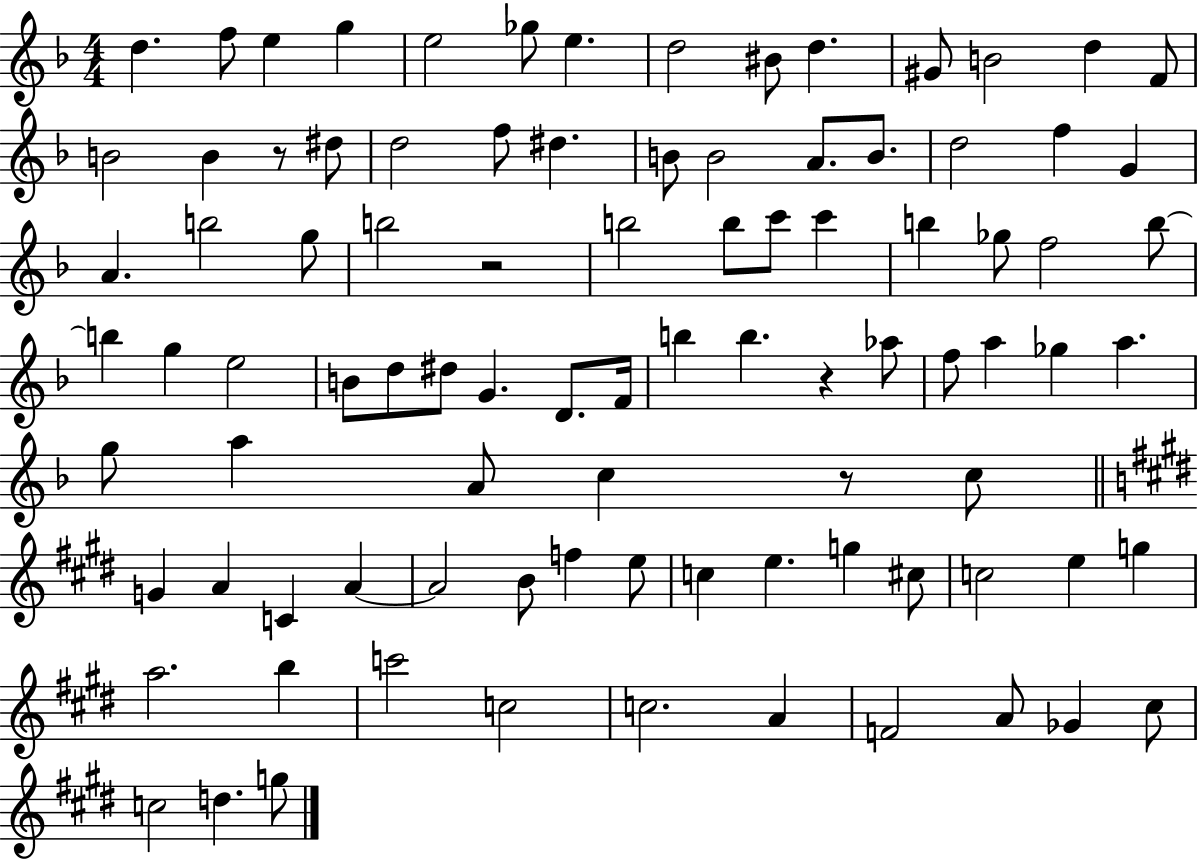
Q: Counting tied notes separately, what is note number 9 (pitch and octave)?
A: B#4